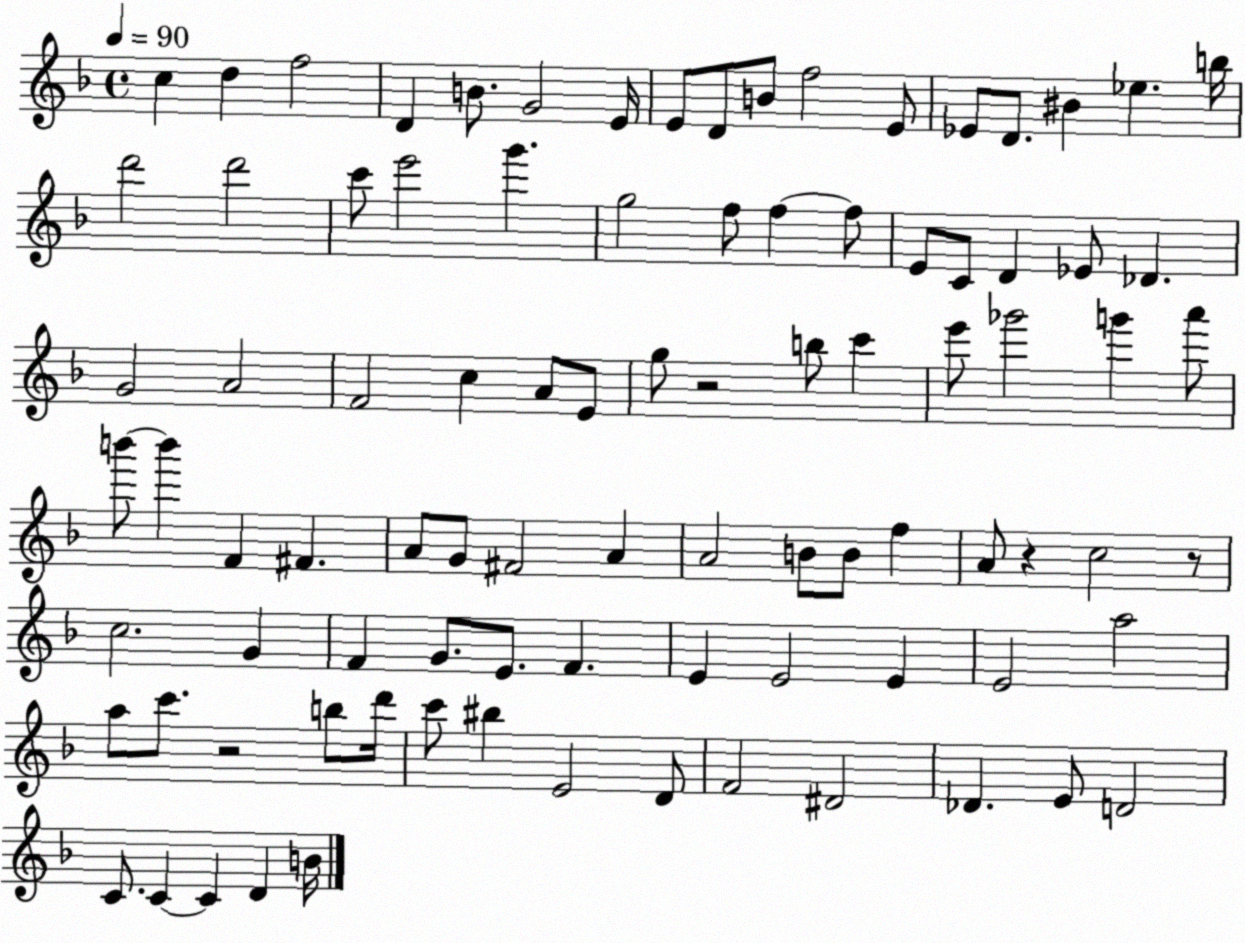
X:1
T:
M:C
L:1/8
Q:1/4=90
K:F
c2 d2 f4 | D2 =B3/2 G4 E/2 | E D =B f4 E | _E D3/2 ^B2 _e3 =b/2 |
d'4 d'4 | c' e'4 g'3 | g4 f f2- f | E C D2 _E _D3 |
G4 A4 | F4 c2 A E | g z4 =b c'2 | e' _g'4 =g'2 a' |
=b'- =b'2 F2 ^F3 | A G ^F4 A2 | A4 =B =B f2 | A z2 c4 z |
c6 G2 | F2 G3/2 E3/2 F3 | E2 E4 E2 | E4 a4 |
a c'3/2 z4 =b d'/2 | c' ^b2 E4 D | F4 ^D4 | _D3 E =D4 |
C3/2 C2- C2 D2 =B/2 |]